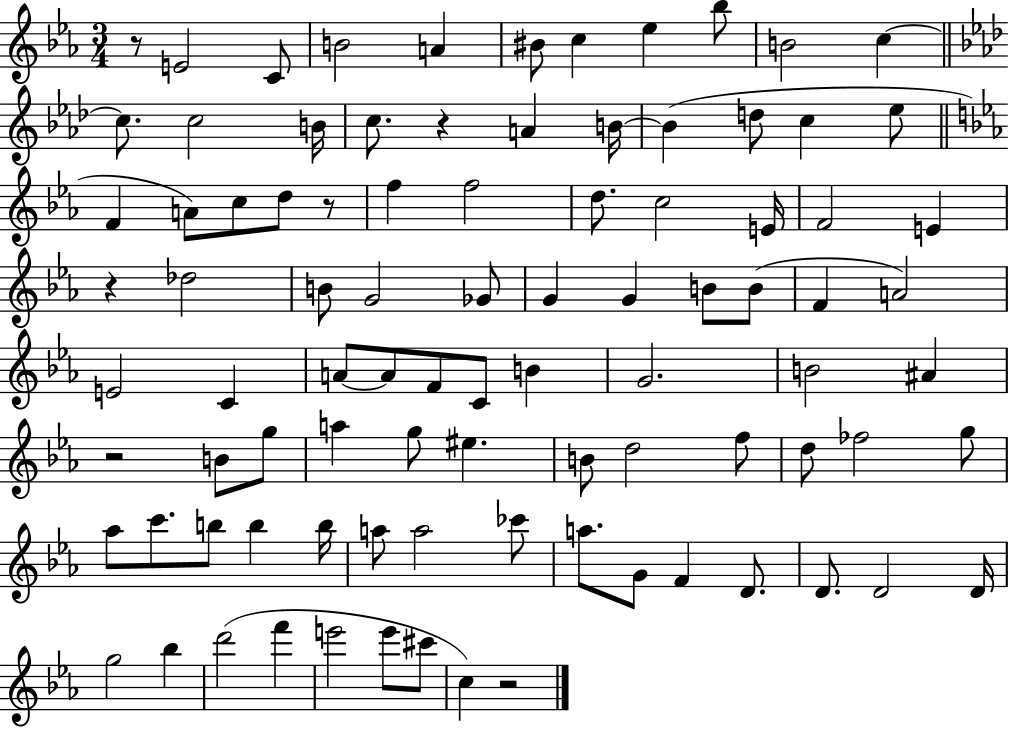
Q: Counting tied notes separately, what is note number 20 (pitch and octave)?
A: Eb5